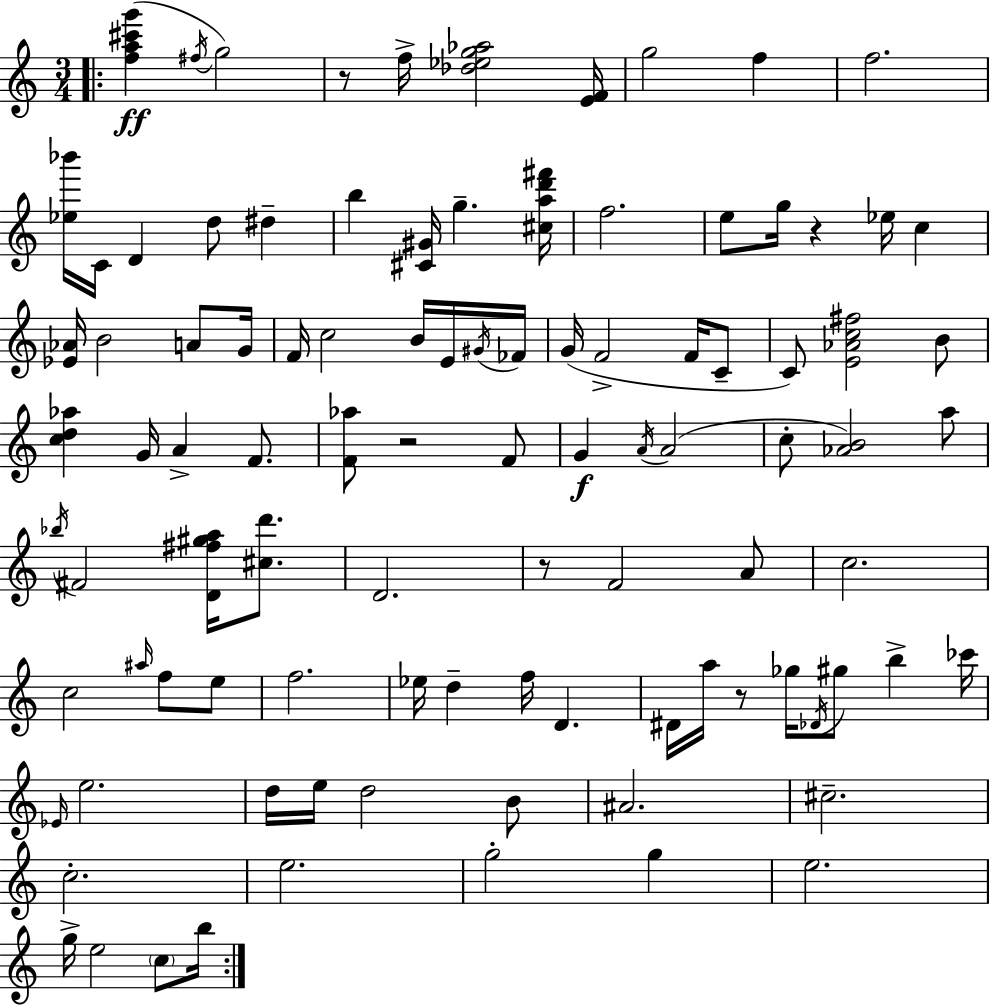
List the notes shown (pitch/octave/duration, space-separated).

[F5,A5,C#6,G6]/q {F#5/s} G5/h R/e F5/s [Db5,Eb5,G5,Ab5]/h [E4,F4]/s G5/h F5/q F5/h. [Eb5,Bb6]/s C4/s D4/q D5/e D#5/q B5/q [C#4,G#4]/s G5/q. [C#5,A5,D6,F#6]/s F5/h. E5/e G5/s R/q Eb5/s C5/q [Eb4,Ab4]/s B4/h A4/e G4/s F4/s C5/h B4/s E4/s {G#4/s} Fb4/s G4/s F4/h F4/s C4/e C4/e [E4,Ab4,C5,F#5]/h B4/e [C5,D5,Ab5]/q G4/s A4/q F4/e. [F4,Ab5]/e R/h F4/e G4/q {A4/s} A4/h C5/e [Ab4,B4]/h A5/e {Bb5/s} F#4/h [D4,F#5,G#5,A5]/s [C#5,D6]/e. D4/h. R/e F4/h A4/e C5/h. C5/h {A#5/s} F5/e E5/e F5/h. Eb5/s D5/q F5/s D4/q. D#4/s A5/s R/e Gb5/s {Db4/s} G#5/e B5/q Cb6/s {Eb4/s} E5/h. D5/s E5/s D5/h B4/e A#4/h. C#5/h. C5/h. E5/h. G5/h G5/q E5/h. G5/s E5/h C5/e B5/s